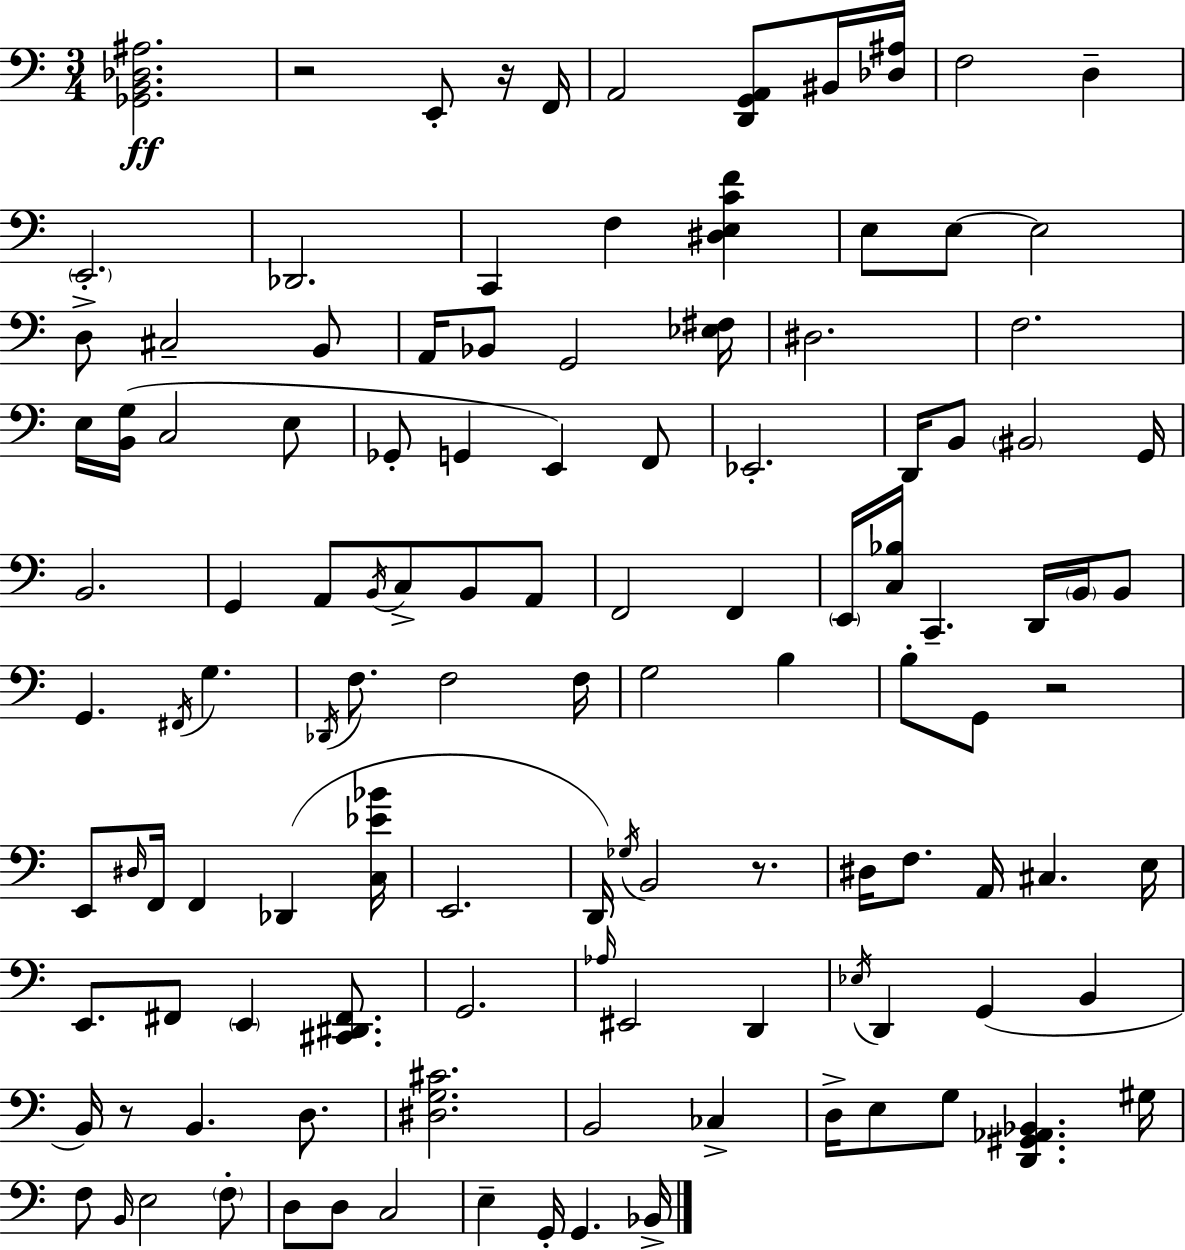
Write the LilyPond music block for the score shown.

{
  \clef bass
  \numericTimeSignature
  \time 3/4
  \key a \minor
  <ges, b, des ais>2.\ff | r2 e,8-. r16 f,16 | a,2 <d, g, a,>8 bis,16 <des ais>16 | f2 d4-- | \break \parenthesize e,2.-. | des,2. | c,4 f4 <dis e c' f'>4 | e8 e8~ e2 | \break d8-> cis2-- b,8 | a,16 bes,8 g,2 <ees fis>16 | dis2. | f2. | \break e16 <b, g>16( c2 e8 | ges,8-. g,4 e,4) f,8 | ees,2.-. | d,16 b,8 \parenthesize bis,2 g,16 | \break b,2. | g,4 a,8 \acciaccatura { b,16 } c8-> b,8 a,8 | f,2 f,4 | \parenthesize e,16 <c bes>16 c,4.-- d,16 \parenthesize b,16 b,8 | \break g,4. \acciaccatura { fis,16 } g4. | \acciaccatura { des,16 } f8. f2 f16 | g2 b4 | b8-. g,8 r2 | \break e,8 \grace { dis16 } f,16 f,4 des,4( <c ees' bes'>16 | e,2. | d,16) \acciaccatura { ges16 } b,2 r8. | dis16 f8. a,16 cis4. e16 | \break e,8. fis,8 \parenthesize e,4 <cis, dis, fis,>8. | g,2. | \grace { aes16 } eis,2 d,4 | \acciaccatura { ees16 } d,4 g,4( b,4 | \break b,16) r8 b,4. d8. | <dis g cis'>2. | b,2 ces4-> | d16-> e8 g8 <d, gis, aes, bes,>4. gis16 | \break f8 \grace { b,16 } e2 \parenthesize f8-. | d8 d8 c2 | e4-- g,16-. g,4. bes,16-> | \bar "|."
}